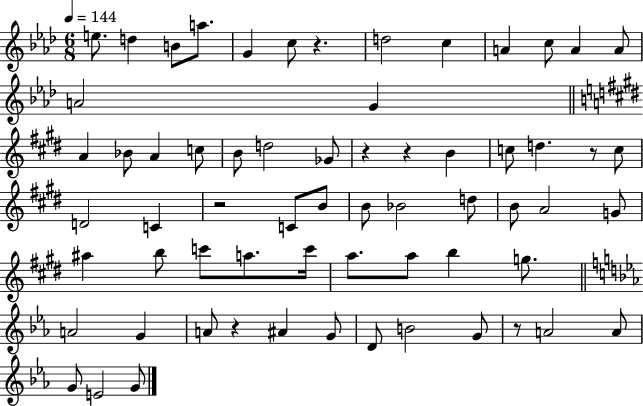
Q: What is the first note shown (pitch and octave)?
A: E5